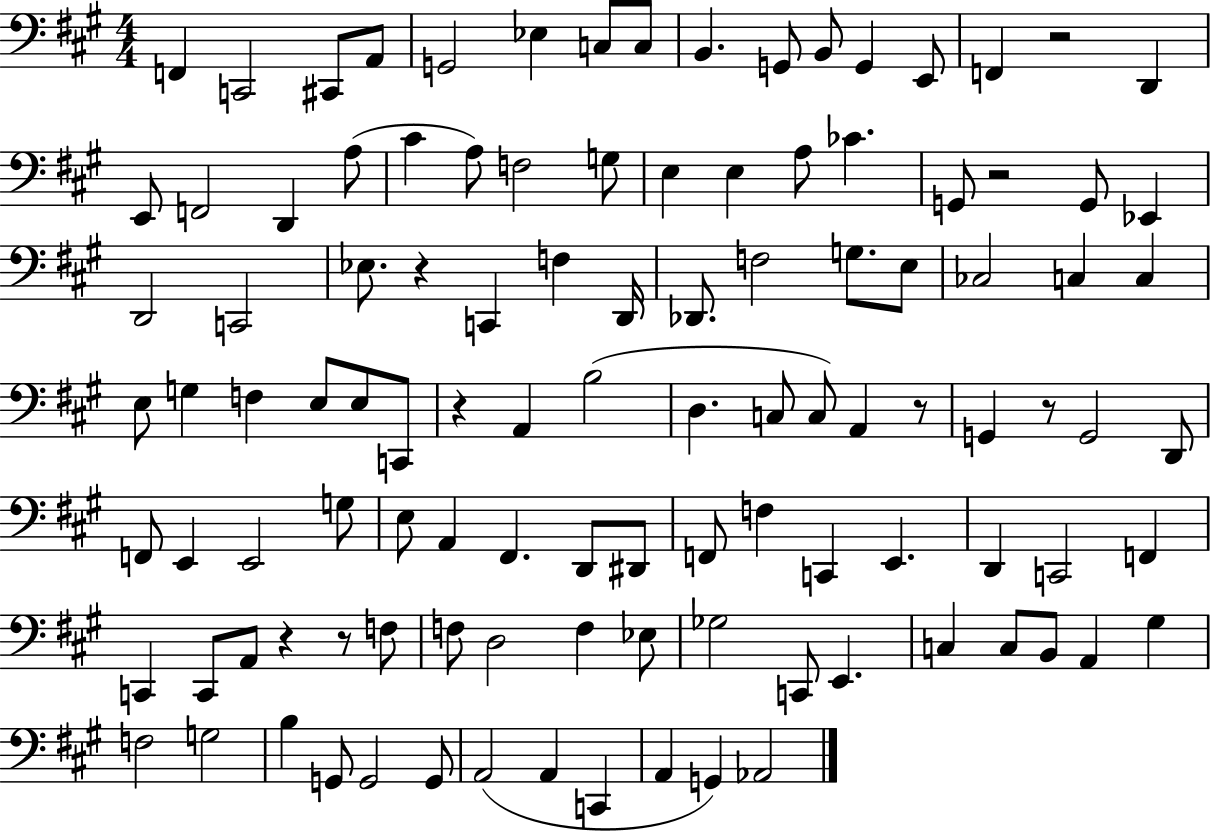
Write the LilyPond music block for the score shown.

{
  \clef bass
  \numericTimeSignature
  \time 4/4
  \key a \major
  f,4 c,2 cis,8 a,8 | g,2 ees4 c8 c8 | b,4. g,8 b,8 g,4 e,8 | f,4 r2 d,4 | \break e,8 f,2 d,4 a8( | cis'4 a8) f2 g8 | e4 e4 a8 ces'4. | g,8 r2 g,8 ees,4 | \break d,2 c,2 | ees8. r4 c,4 f4 d,16 | des,8. f2 g8. e8 | ces2 c4 c4 | \break e8 g4 f4 e8 e8 c,8 | r4 a,4 b2( | d4. c8 c8) a,4 r8 | g,4 r8 g,2 d,8 | \break f,8 e,4 e,2 g8 | e8 a,4 fis,4. d,8 dis,8 | f,8 f4 c,4 e,4. | d,4 c,2 f,4 | \break c,4 c,8 a,8 r4 r8 f8 | f8 d2 f4 ees8 | ges2 c,8 e,4. | c4 c8 b,8 a,4 gis4 | \break f2 g2 | b4 g,8 g,2 g,8 | a,2( a,4 c,4 | a,4 g,4) aes,2 | \break \bar "|."
}